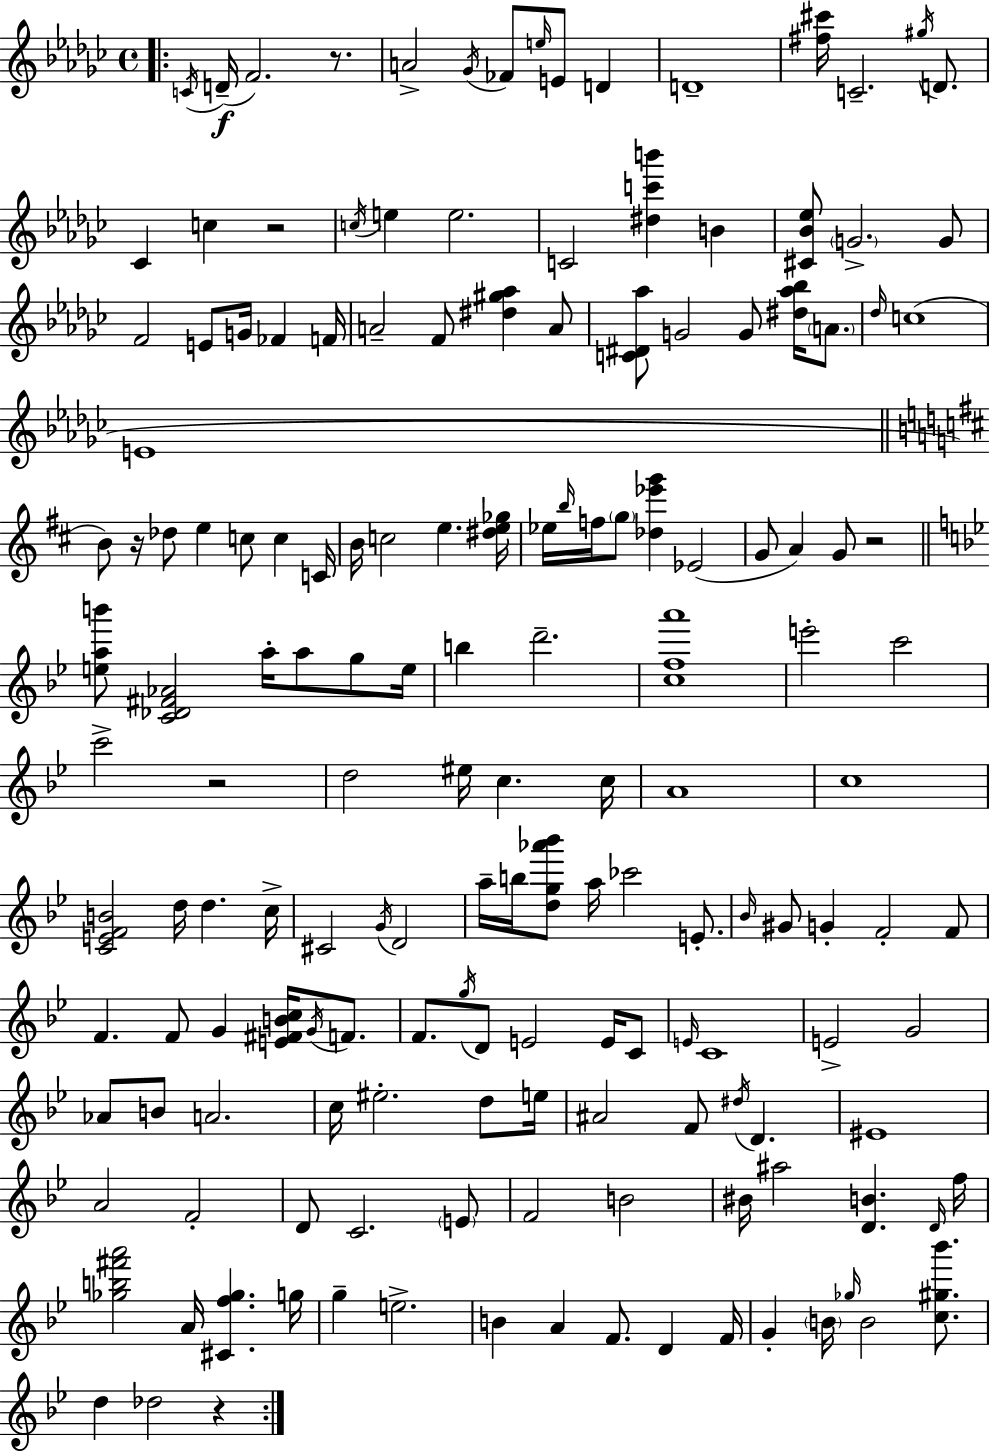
{C4/s} D4/s F4/h. R/e. A4/h {Gb4/s} Fb4/e {E5/s} E4/e D4/q D4/w [F#5,C#6]/s C4/h. {G#5/s} D4/e. Cb4/q C5/q R/h {C5/s} E5/q E5/h. C4/h [D#5,C6,B6]/q B4/q [C#4,Bb4,Eb5]/e G4/h. G4/e F4/h E4/e G4/s Fb4/q F4/s A4/h F4/e [D#5,G#5,Ab5]/q A4/e [C4,D#4,Ab5]/e G4/h G4/e [D#5,Ab5,Bb5]/s A4/e. {Db5/s} C5/w E4/w B4/e R/s Db5/e E5/q C5/e C5/q C4/s B4/s C5/h E5/q. [D#5,E5,Gb5]/s Eb5/s {B5/s} F5/s G5/e [Db5,Eb6,G6]/q Eb4/h G4/e A4/q G4/e R/h [E5,A5,B6]/e [C4,Db4,F#4,Ab4]/h A5/s A5/e G5/e E5/s B5/q D6/h. [C5,F5,A6]/w E6/h C6/h C6/h R/h D5/h E#5/s C5/q. C5/s A4/w C5/w [C4,E4,F4,B4]/h D5/s D5/q. C5/s C#4/h {G4/s} D4/h A5/s B5/s [D5,G5,Ab6,Bb6]/e A5/s Cb6/h E4/e. {Bb4/s} G#4/e G4/q F4/h F4/e F4/q. F4/e G4/q [E4,F#4,B4,C5]/s {G4/s} F4/e. F4/e. {G5/s} D4/e E4/h E4/s C4/e {E4/s} C4/w E4/h G4/h Ab4/e B4/e A4/h. C5/s E#5/h. D5/e E5/s A#4/h F4/e {D#5/s} D4/q. E#4/w A4/h F4/h D4/e C4/h. E4/e F4/h B4/h B#4/s A#5/h [D4,B4]/q. {D4/s} F5/s [Gb5,B5,F#6,A6]/h A4/s [C#4,F5,Gb5]/q. G5/s G5/q E5/h. B4/q A4/q F4/e. D4/q F4/s G4/q B4/s {Gb5/s} B4/h [C5,G#5,Bb6]/e. D5/q Db5/h R/q